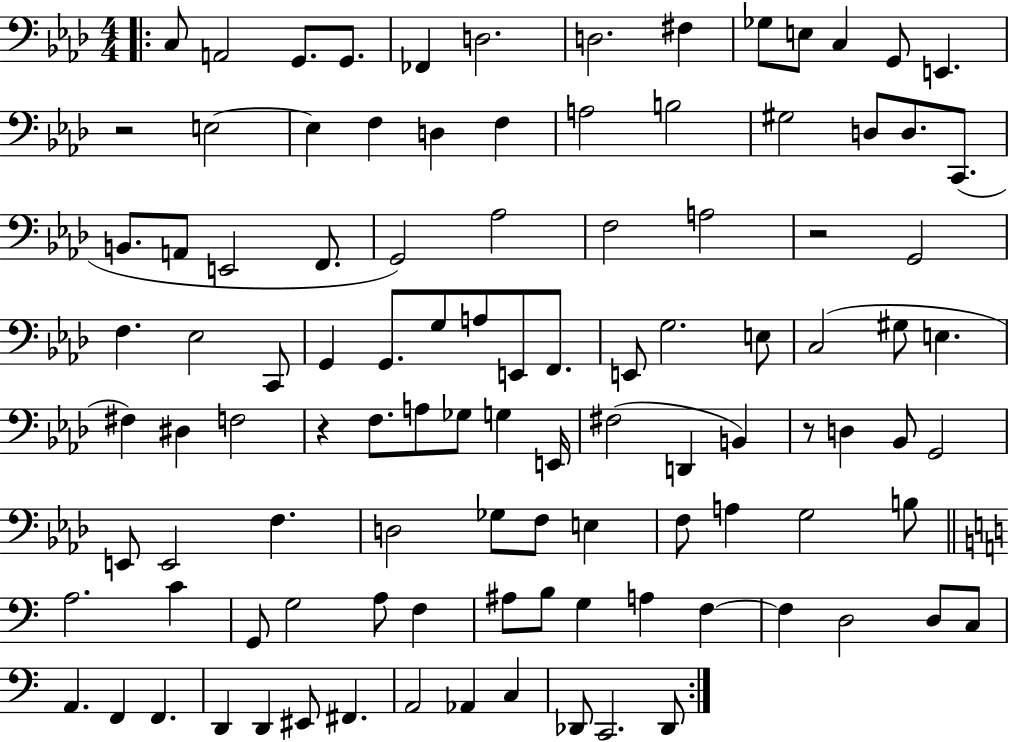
C3/e A2/h G2/e. G2/e. Fb2/q D3/h. D3/h. F#3/q Gb3/e E3/e C3/q G2/e E2/q. R/h E3/h E3/q F3/q D3/q F3/q A3/h B3/h G#3/h D3/e D3/e. C2/e. B2/e. A2/e E2/h F2/e. G2/h Ab3/h F3/h A3/h R/h G2/h F3/q. Eb3/h C2/e G2/q G2/e. G3/e A3/e E2/e F2/e. E2/e G3/h. E3/e C3/h G#3/e E3/q. F#3/q D#3/q F3/h R/q F3/e. A3/e Gb3/e G3/q E2/s F#3/h D2/q B2/q R/e D3/q Bb2/e G2/h E2/e E2/h F3/q. D3/h Gb3/e F3/e E3/q F3/e A3/q G3/h B3/e A3/h. C4/q G2/e G3/h A3/e F3/q A#3/e B3/e G3/q A3/q F3/q F3/q D3/h D3/e C3/e A2/q. F2/q F2/q. D2/q D2/q E#2/e F#2/q. A2/h Ab2/q C3/q Db2/e C2/h. Db2/e